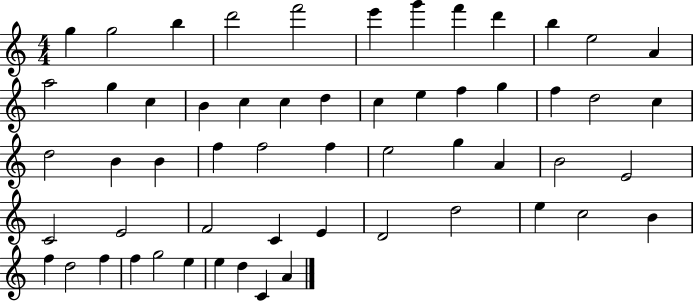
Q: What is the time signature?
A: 4/4